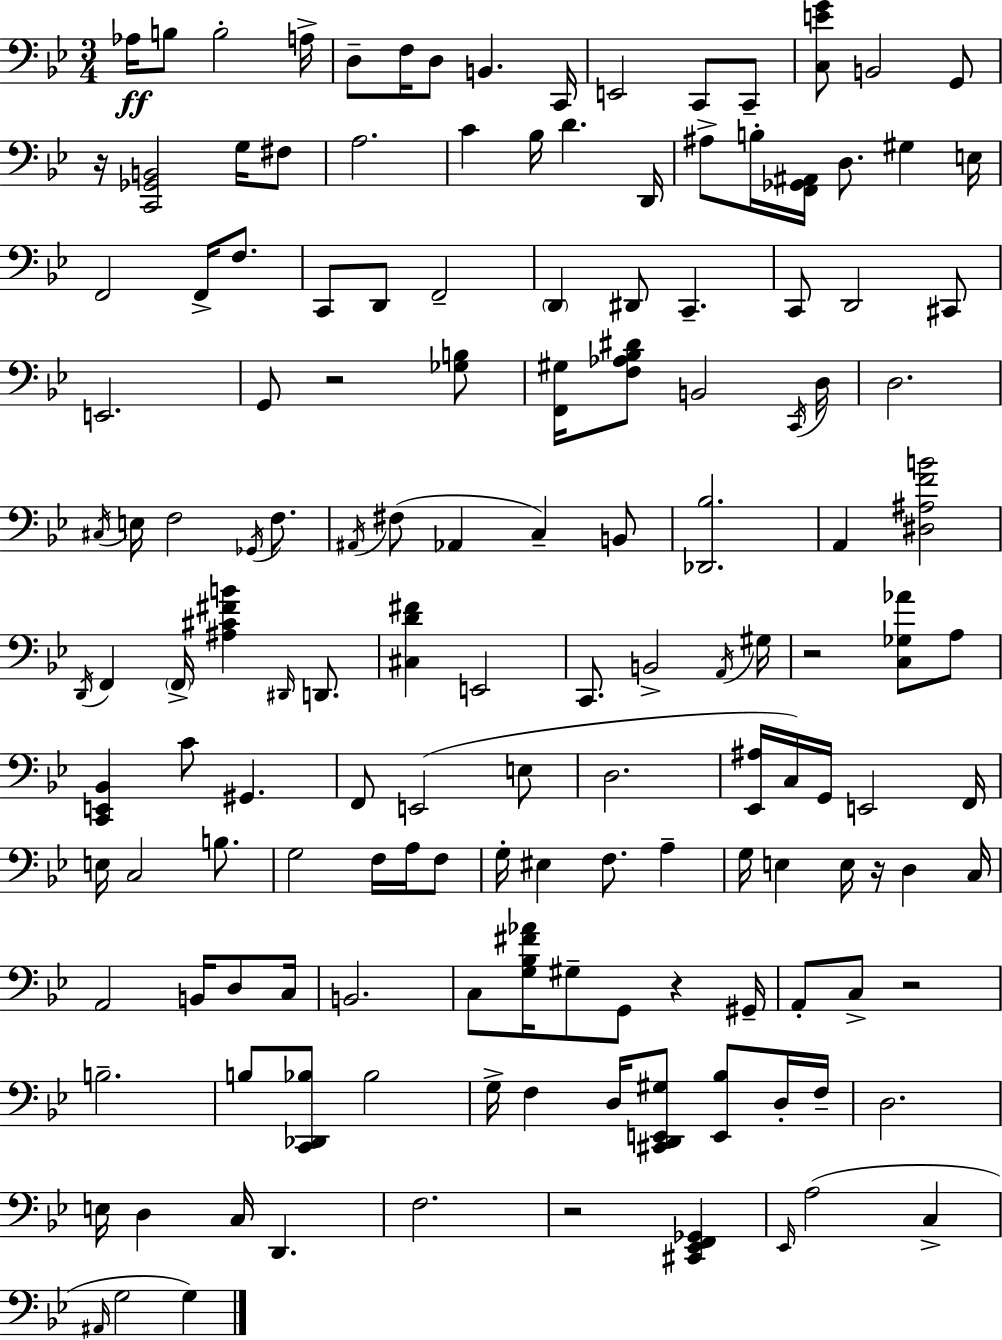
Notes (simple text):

Ab3/s B3/e B3/h A3/s D3/e F3/s D3/e B2/q. C2/s E2/h C2/e C2/e [C3,E4,G4]/e B2/h G2/e R/s [C2,Gb2,B2]/h G3/s F#3/e A3/h. C4/q Bb3/s D4/q. D2/s A#3/e B3/s [F2,Gb2,A#2]/s D3/e. G#3/q E3/s F2/h F2/s F3/e. C2/e D2/e F2/h D2/q D#2/e C2/q. C2/e D2/h C#2/e E2/h. G2/e R/h [Gb3,B3]/e [F2,G#3]/s [F3,Ab3,Bb3,D#4]/e B2/h {C2/s} D3/s D3/h. {C#3/s} E3/s F3/h {Gb2/s} F3/e. {A#2/s} F#3/e Ab2/q C3/q B2/e [Db2,Bb3]/h. A2/q [D#3,A#3,F4,B4]/h {D2/s} F2/q F2/s [A#3,C#4,F#4,B4]/q {D#2/s} D2/e. [C#3,D4,F#4]/q E2/h C2/e. B2/h {A2/s} G#3/s R/h [C3,Gb3,Ab4]/e A3/e [C2,E2,Bb2]/q C4/e G#2/q. F2/e E2/h E3/e D3/h. [Eb2,A#3]/s C3/s G2/s E2/h F2/s E3/s C3/h B3/e. G3/h F3/s A3/s F3/e G3/s E#3/q F3/e. A3/q G3/s E3/q E3/s R/s D3/q C3/s A2/h B2/s D3/e C3/s B2/h. C3/e [G3,Bb3,F#4,Ab4]/s G#3/e G2/e R/q G#2/s A2/e C3/e R/h B3/h. B3/e [C2,Db2,Bb3]/e Bb3/h G3/s F3/q D3/s [C#2,D2,E2,G#3]/e [E2,Bb3]/e D3/s F3/s D3/h. E3/s D3/q C3/s D2/q. F3/h. R/h [C#2,Eb2,F2,Gb2]/q {Eb2/s} A3/h C3/q {A#2/s} G3/h G3/q